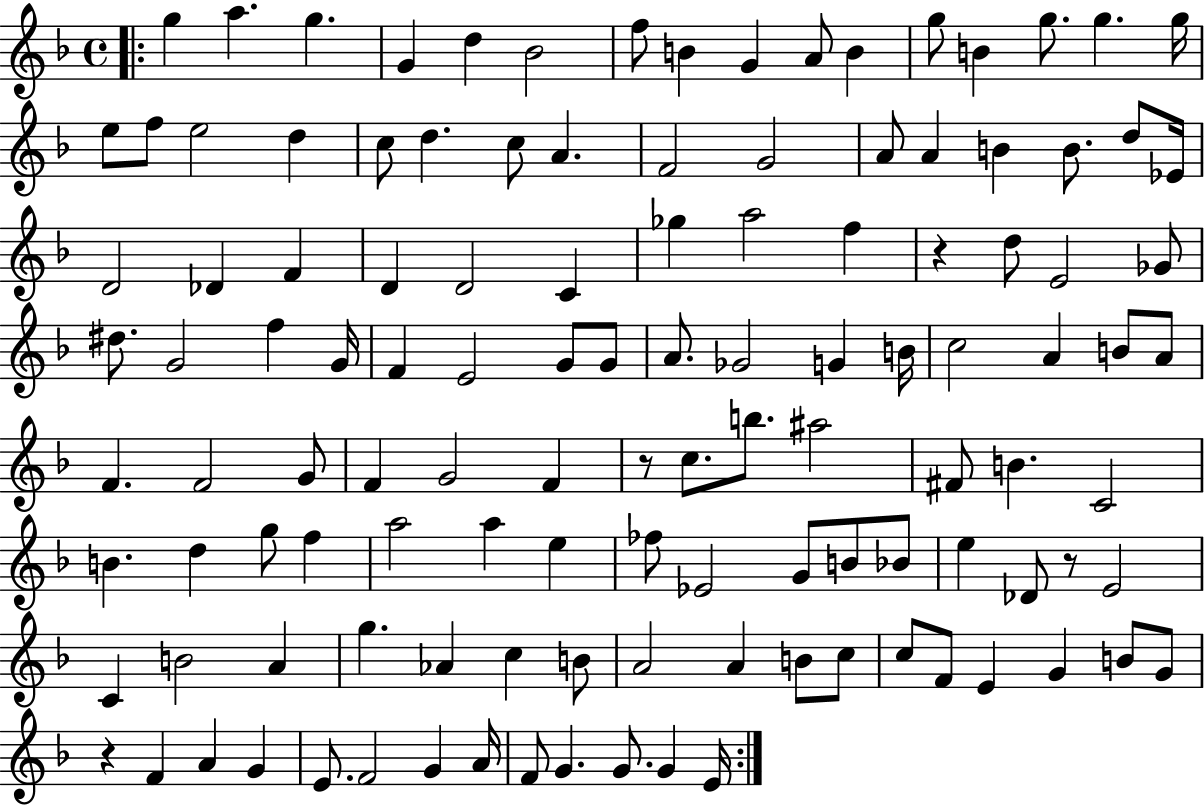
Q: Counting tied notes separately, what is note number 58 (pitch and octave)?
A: A4